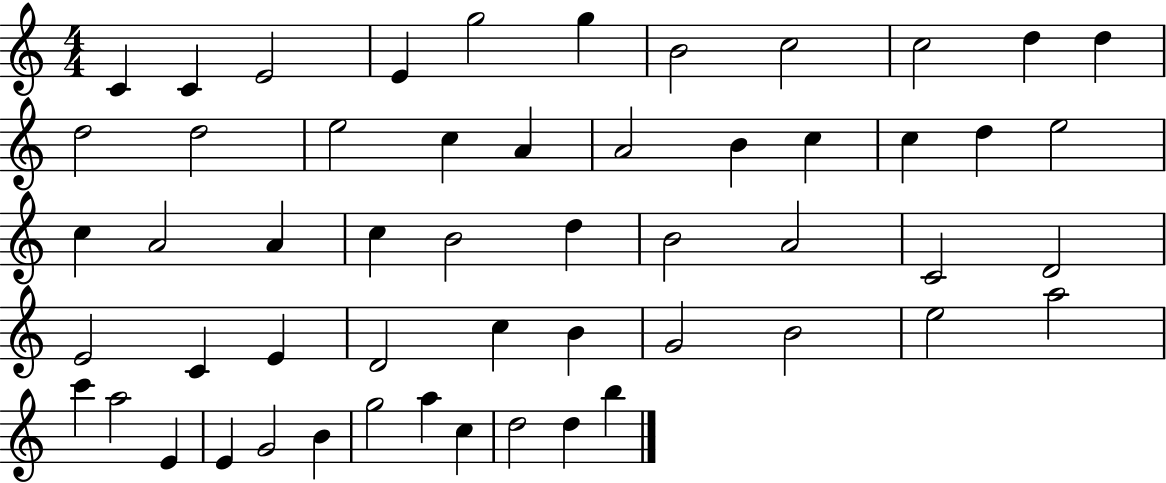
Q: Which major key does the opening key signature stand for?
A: C major